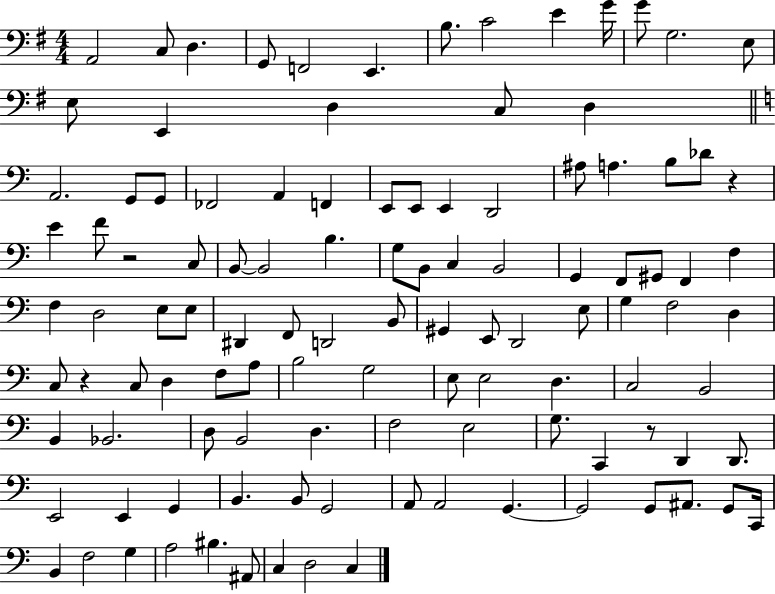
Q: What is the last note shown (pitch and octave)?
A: C3